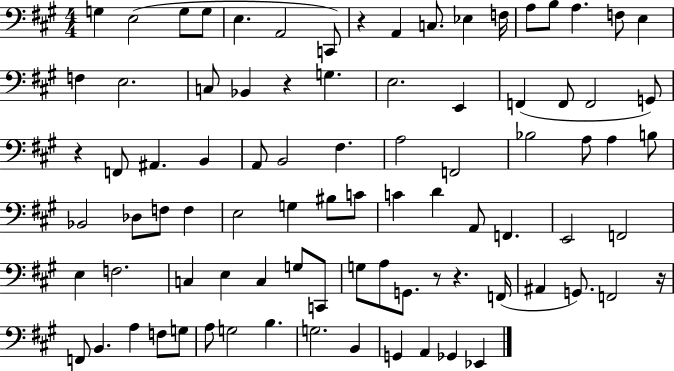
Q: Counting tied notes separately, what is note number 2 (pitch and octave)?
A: E3